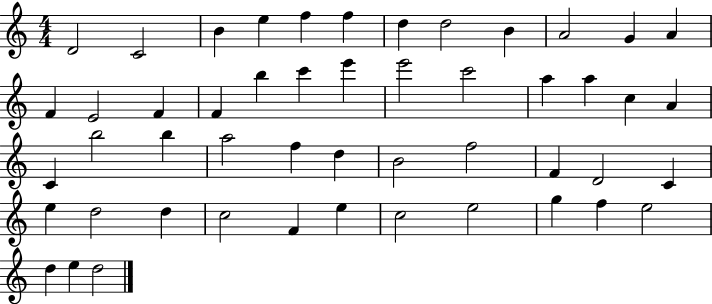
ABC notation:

X:1
T:
M:4/4
L:1/8
K:C
D4 C4 | B2 e2 f2 f2 | d2 d4 B2 | A4 G2 A2 |
F2 E4 F2 | F2 b2 c'2 e'2 | e'4 c'4 | a2 a2 c2 A2 |
C2 b4 b2 | a4 f2 d2 | B4 f4 | F2 D4 C2 |
e2 d4 d2 | c4 F2 e2 | c4 e4 | g2 f2 e4 |
d2 e2 d4 |]